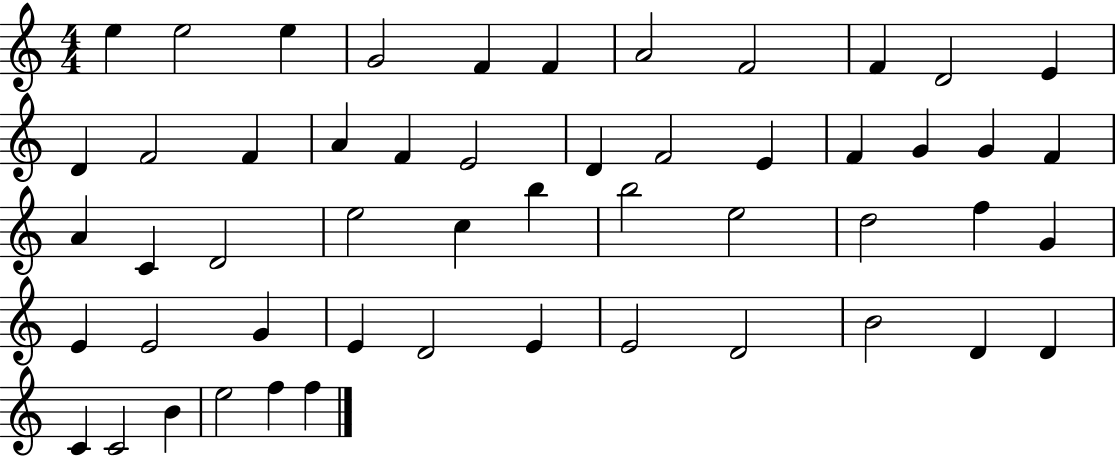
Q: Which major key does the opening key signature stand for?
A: C major